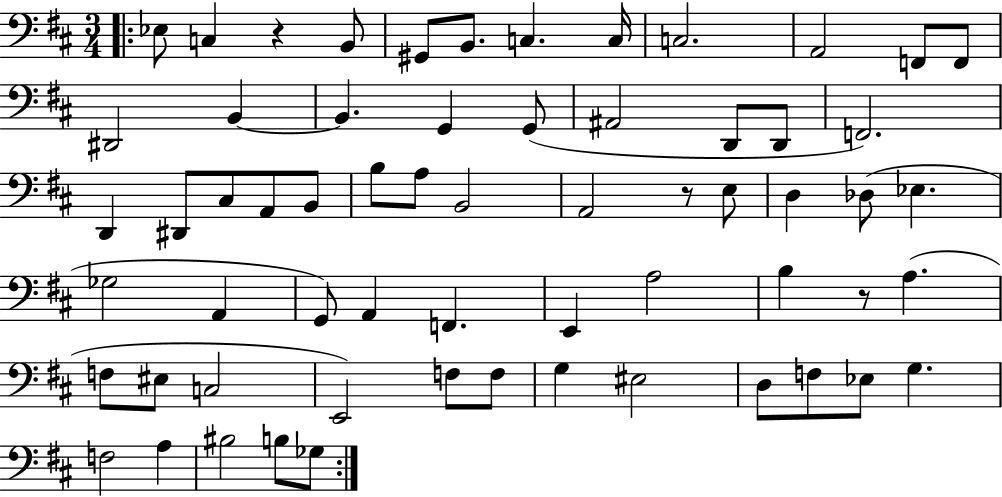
{
  \clef bass
  \numericTimeSignature
  \time 3/4
  \key d \major
  \repeat volta 2 { \bar ".|:" ees8 c4 r4 b,8 | gis,8 b,8. c4. c16 | c2. | a,2 f,8 f,8 | \break dis,2 b,4~ | b,4. g,4 g,8( | ais,2 d,8 d,8 | f,2.) | \break d,4 dis,8 cis8 a,8 b,8 | b8 a8 b,2 | a,2 r8 e8 | d4 des8( ees4. | \break ges2 a,4 | g,8) a,4 f,4. | e,4 a2 | b4 r8 a4.( | \break f8 eis8 c2 | e,2) f8 f8 | g4 eis2 | d8 f8 ees8 g4. | \break f2 a4 | bis2 b8 ges8 | }
}